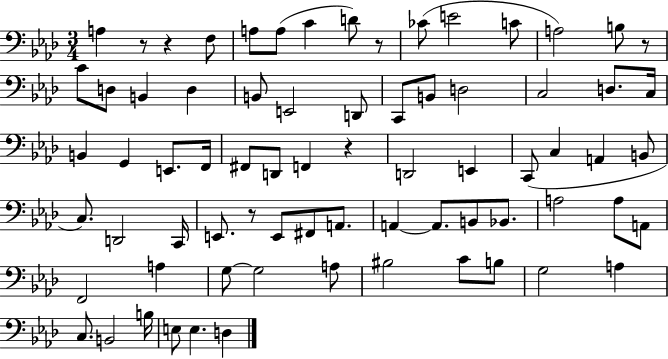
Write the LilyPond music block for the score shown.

{
  \clef bass
  \numericTimeSignature
  \time 3/4
  \key aes \major
  a4 r8 r4 f8 | a8 a8( c'4 d'8) r8 | ces'8( e'2 c'8 | a2) b8 r8 | \break c'8 d8 b,4 d4 | b,8 e,2 d,8 | c,8 b,8 d2 | c2 d8. c16 | \break b,4 g,4 e,8. f,16 | fis,8 d,8 f,4 r4 | d,2 e,4 | c,8( c4 a,4 b,8 | \break c8.) d,2 c,16 | e,8. r8 e,8 fis,8 a,8. | a,4~ a,8. b,8 bes,8. | a2 a8 a,8 | \break f,2 a4 | g8~ g2 a8 | bis2 c'8 b8 | g2 a4 | \break c8. b,2 b16 | e8 e4. d4 | \bar "|."
}